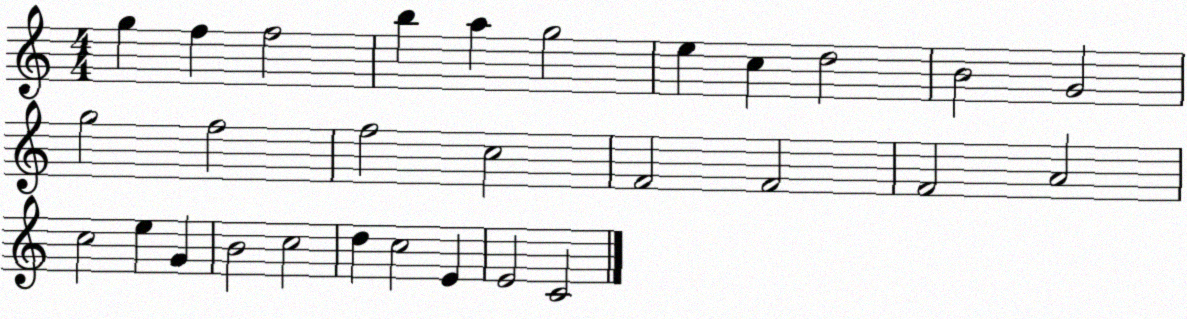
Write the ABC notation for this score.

X:1
T:
M:4/4
L:1/8
K:C
g2 f2 f4 | b2 a2 g4 | e2 c2 d4 | B4 G4 |
g4 f4 | f4 c4 | F4 F4 | F4 A4 |
c4 e2 G2 | B4 c4 | d2 c4 E2 | E4 C4 |]